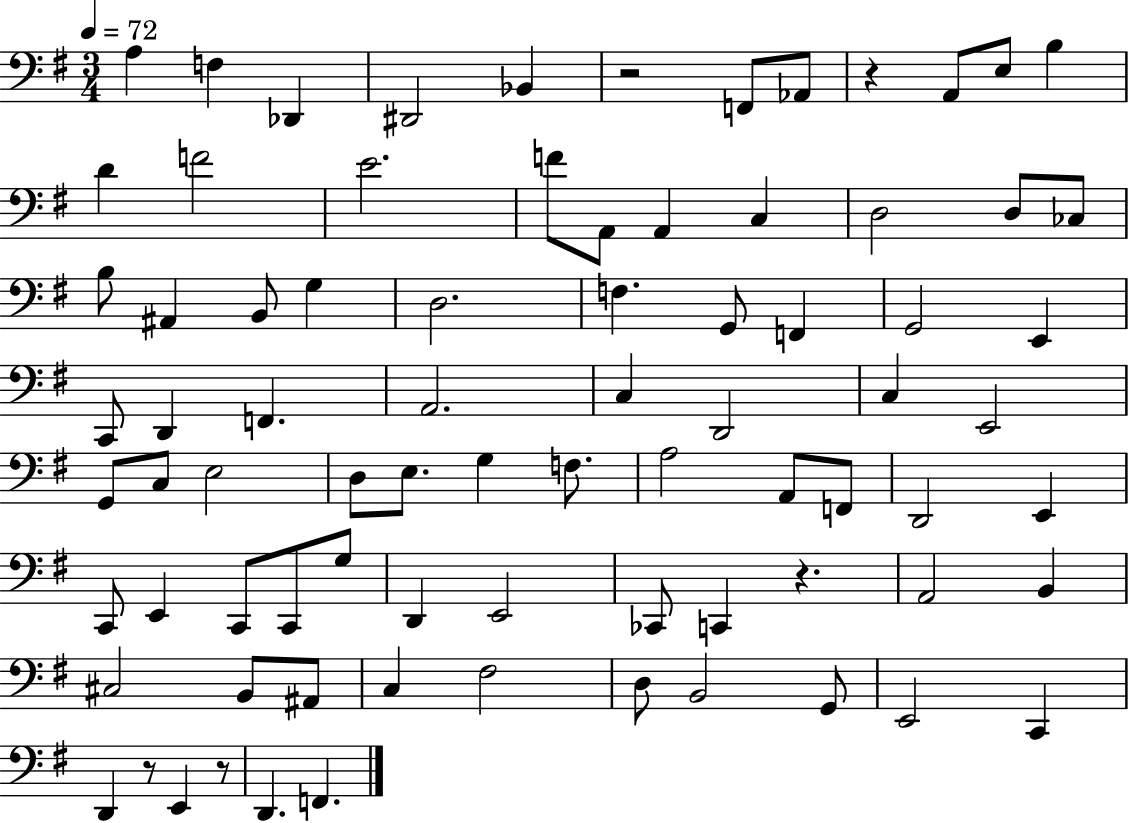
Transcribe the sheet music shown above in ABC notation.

X:1
T:
M:3/4
L:1/8
Q:1/4=72
K:G clef=bass
A,2 =F,2 _D,,2 | ^D,,4 _B,,2 | z4 =F,, _A,, | z2 A,, E, B,2 |
D2 =F4 | E6 | =F A,, A,,2 C,2 | D,4 D, _C, |
B, ^A,,2 B,, G,2 | D,6 | =F,3 G,, =F,,2 | G,,4 E,,2 |
C,, D,,2 =F,,3 | A,,6 | C,2 D,,4 | C,2 E,,4 |
G,, C, E,4 | D, E,3/2 G,2 =F,3/2 | A,4 A,, =F,, | D,,4 E,,2 |
C,, E,,2 C,, C,, G, | D,,2 E,,4 | _C,, =C,,2 z3 | A,,4 B,,2 |
^C,4 B,, ^A,, | C,2 F,4 | D, B,,4 G,, | E,,4 C,,2 |
D,,2 z E,,2 z | D,,3 =F,,3 |]